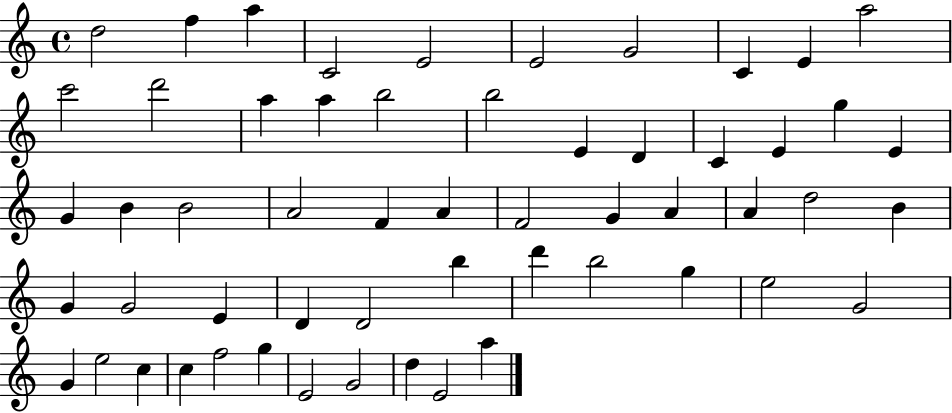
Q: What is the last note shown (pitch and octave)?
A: A5